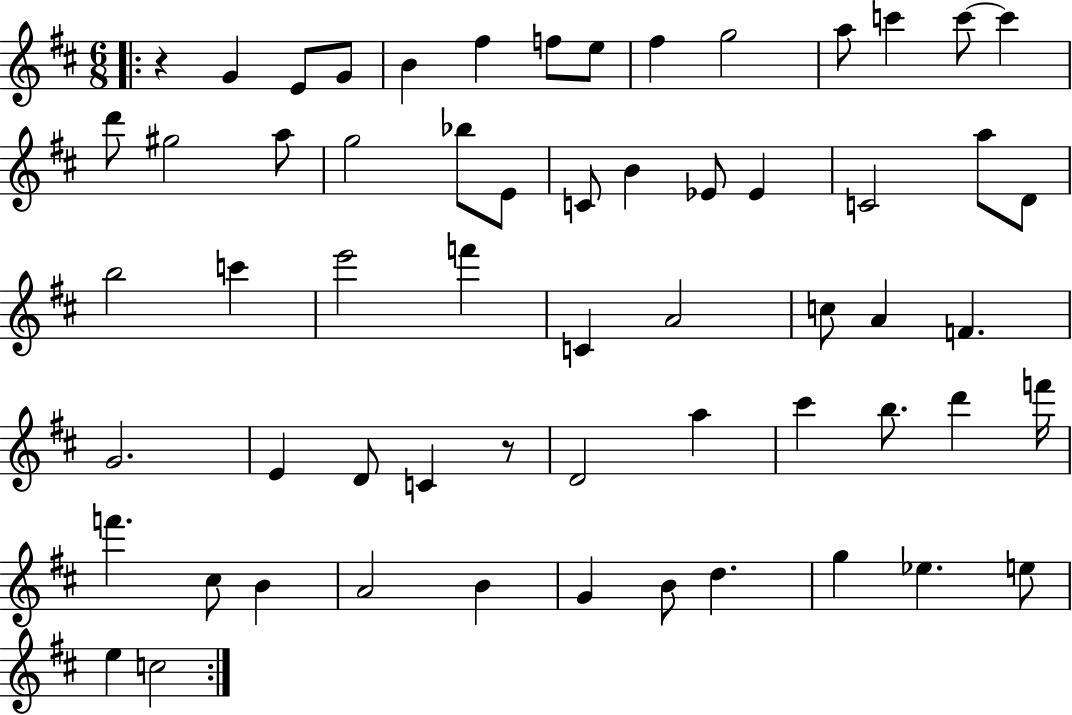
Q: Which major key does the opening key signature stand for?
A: D major